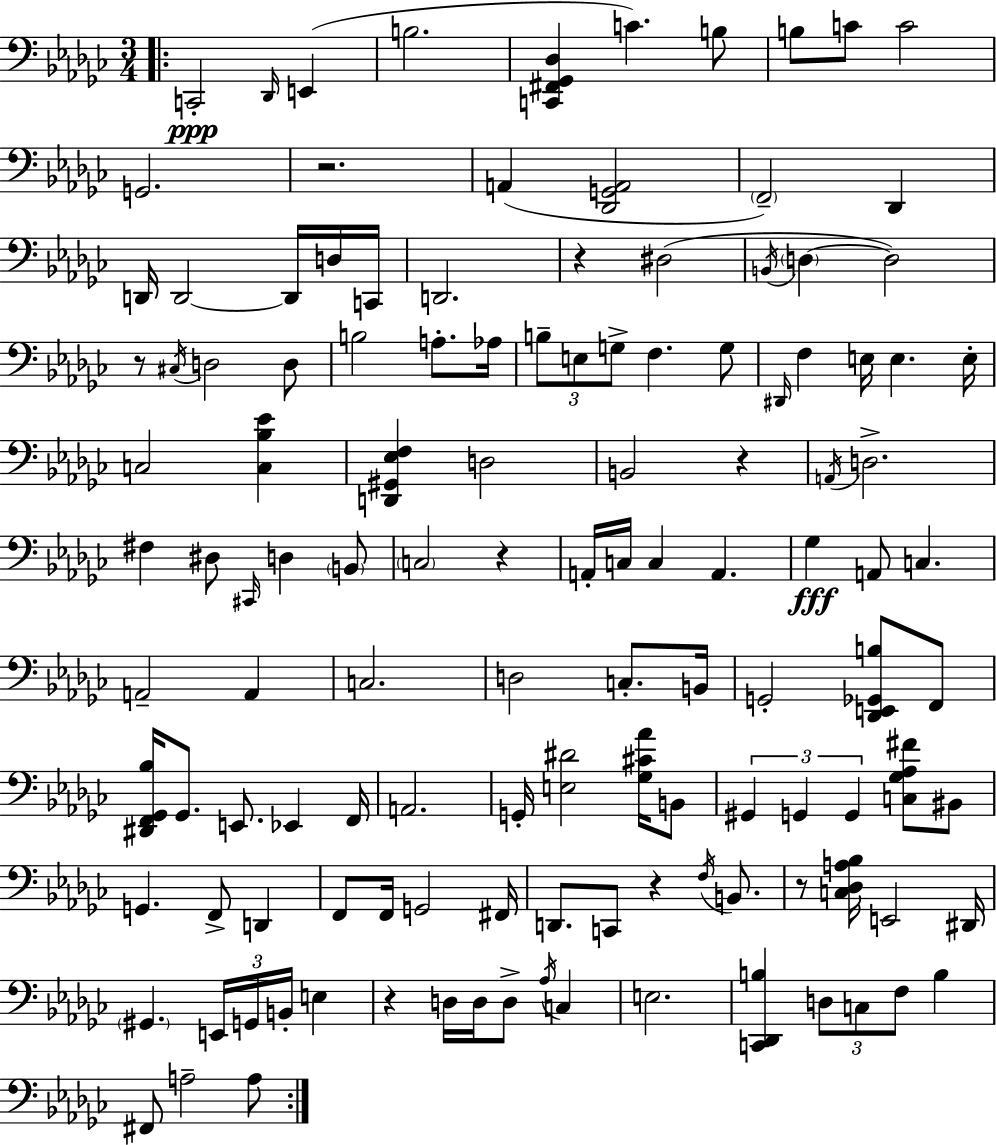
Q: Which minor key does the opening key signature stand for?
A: Eb minor